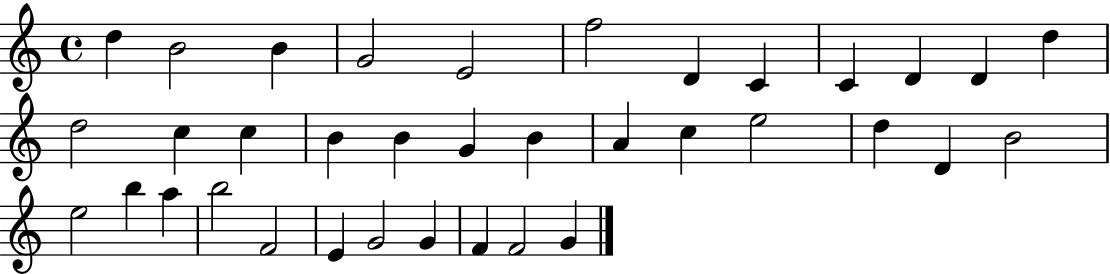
X:1
T:
M:C
L:1/8
K:C
d2 B4 B2 | G4 E4 | f4 D2 C2 | C2 D2 D2 d2 |
d4 c2 c2 | B2 B2 G2 B2 | A2 c2 e4 | d2 D2 B4 |
e4 b2 a2 | b4 F4 | E2 G4 G2 | F2 F4 G2 |]